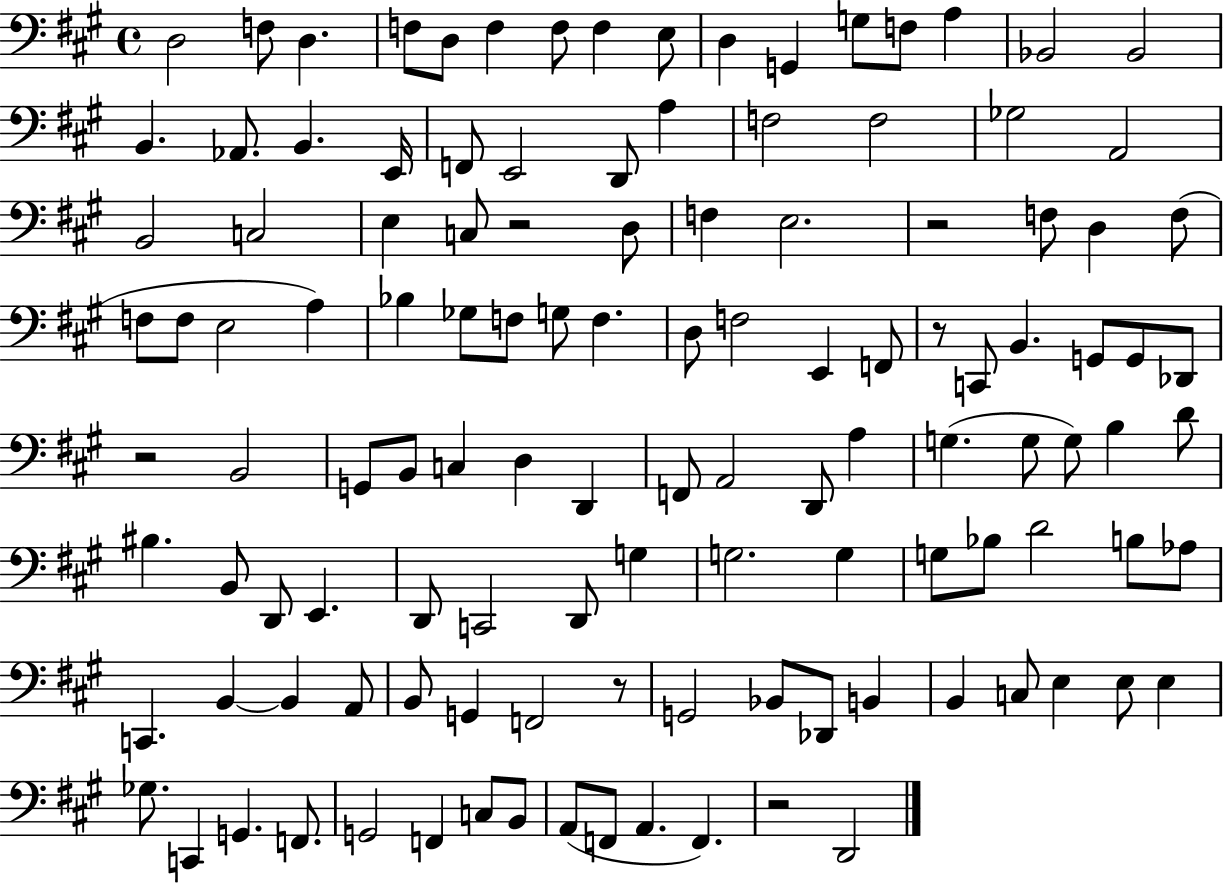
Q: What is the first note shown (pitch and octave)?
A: D3